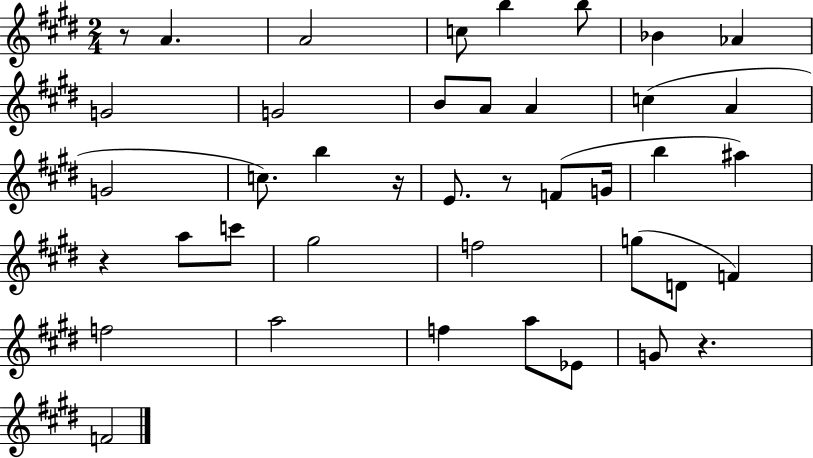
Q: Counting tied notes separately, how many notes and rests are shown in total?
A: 41